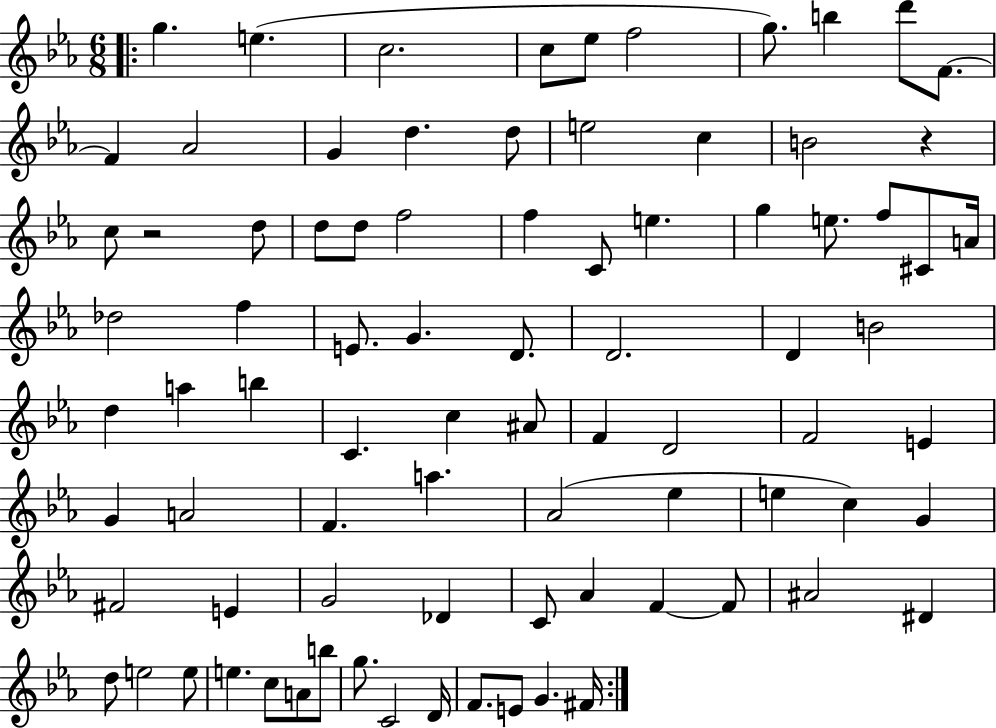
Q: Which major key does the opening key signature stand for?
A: Eb major